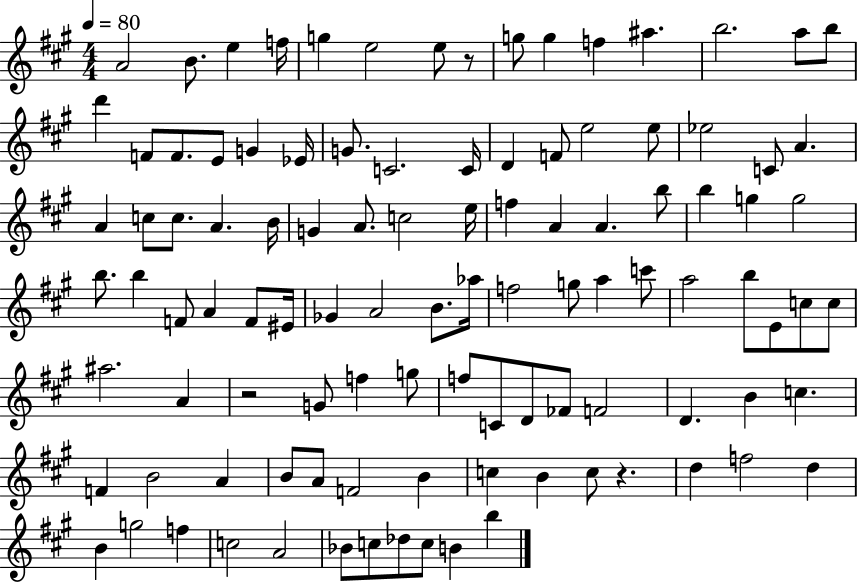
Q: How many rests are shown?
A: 3